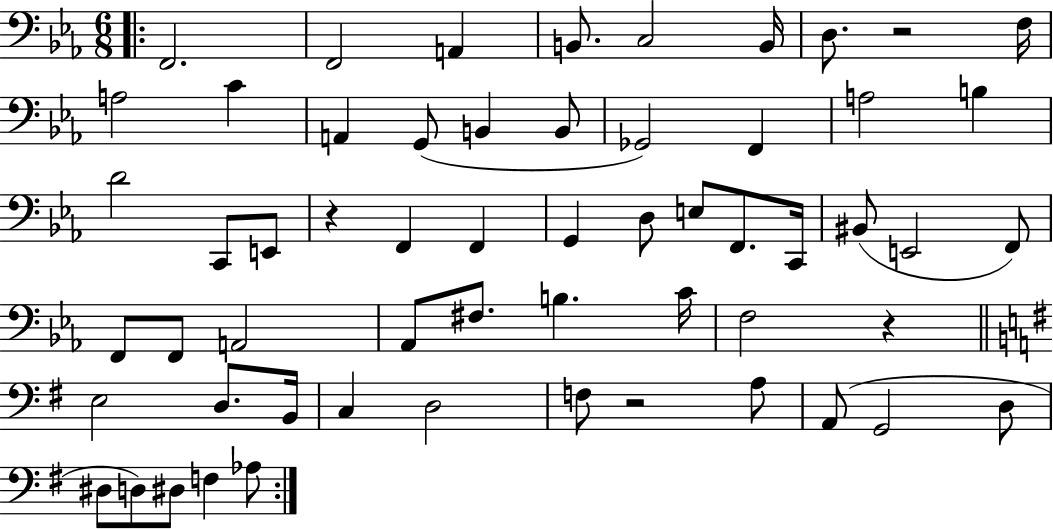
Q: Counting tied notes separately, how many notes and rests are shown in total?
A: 58